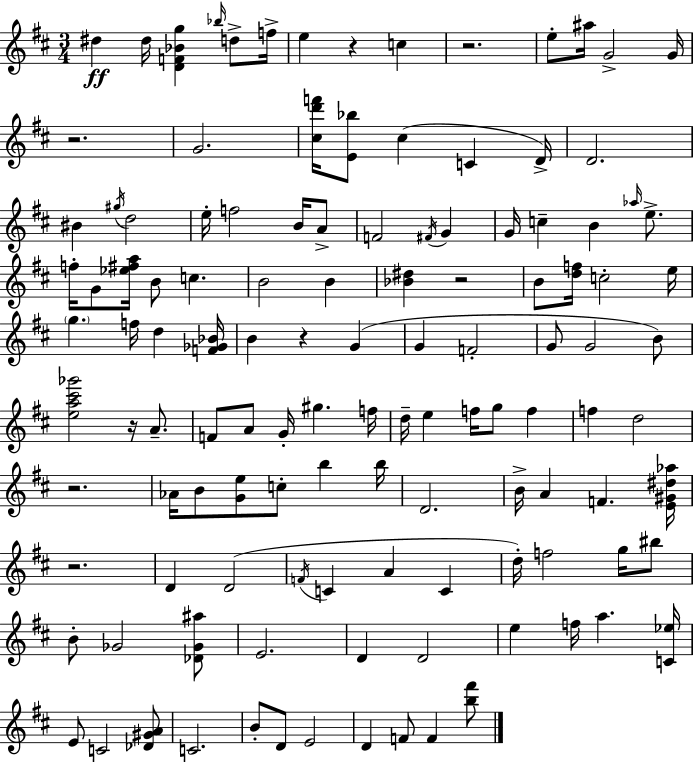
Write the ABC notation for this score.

X:1
T:
M:3/4
L:1/8
K:D
!ff!^d2 ^d/2 [=D=F_Bg]2 {_b/2} !accent!=d !accent!=f/2 | e2 z2 =c2 | z6 | .e ^a/2 !accent!G4 G/2 |
z6 | G6 | [cd'=f']/2 [E_b] (c2 =C2 !accent!D/2) | D6 |
^B2 {/^g/2} d4 | .e/2 =f4 B/2 !accent!A | =F4 {/^F/2} G2 | G/2 !tenuto!=c2 B2 {_a/2} !accent!e3/2 |
.=f/2 G [_e^fa]/2 B =c3 | B4 B2 | [_B^d]2 z4 | B [d=f]/2 .=c4 e/2 |
g3 =f/2 d2 [=F_G_B]/2 | B2 z2 (G2 | G2 .=F4 | G G4 B) |
[eac'_g']4 z/2 !tenuto!A3/2 | =F A .G/2 ^g3 =f/2 | !tenuto!d/2 e2 =f/2 g =f2 | =f2 d4 |
z6 | _A/2 B [Ge] .=c b2 b/2 | D6 | !accent!B/2 A2 =F3 [E^G^d_a]/2 |
z6 | D2 (D4 | {/=F/2} =C2 A2 =C2 | .d/2) =f4 g/2 ^b |
.B _G4 [_D_G^a] | E6 | D2 D4 | e2 =f/2 a3 [=C_e]/2 |
E =C4 [_D^GA] | =C6 | .B D E4 | D2 =F =F2 [b^f'] |]